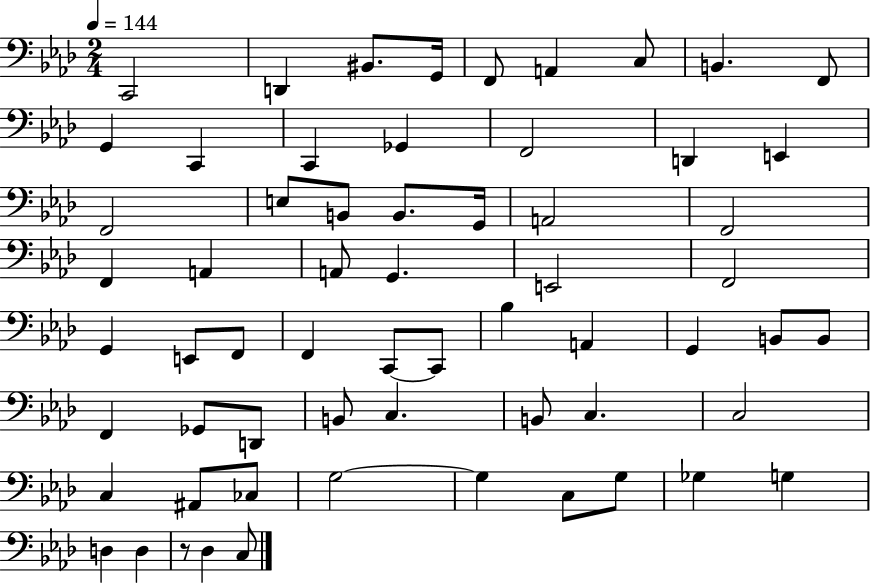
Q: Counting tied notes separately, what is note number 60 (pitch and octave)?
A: Db3